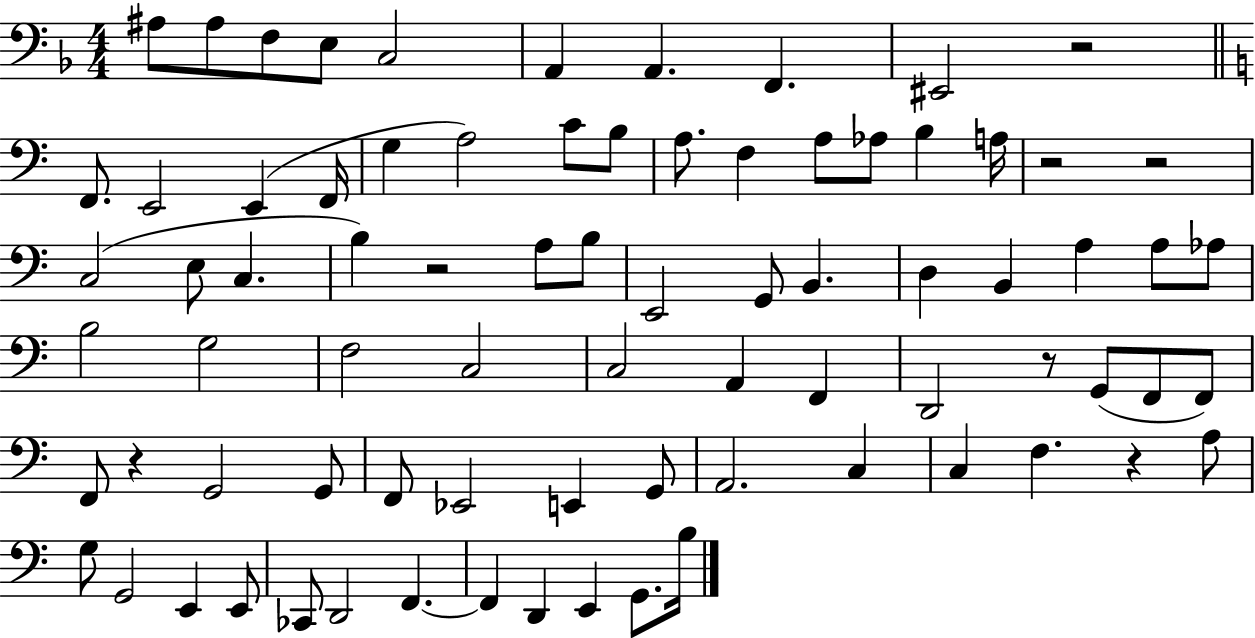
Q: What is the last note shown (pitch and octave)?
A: B3